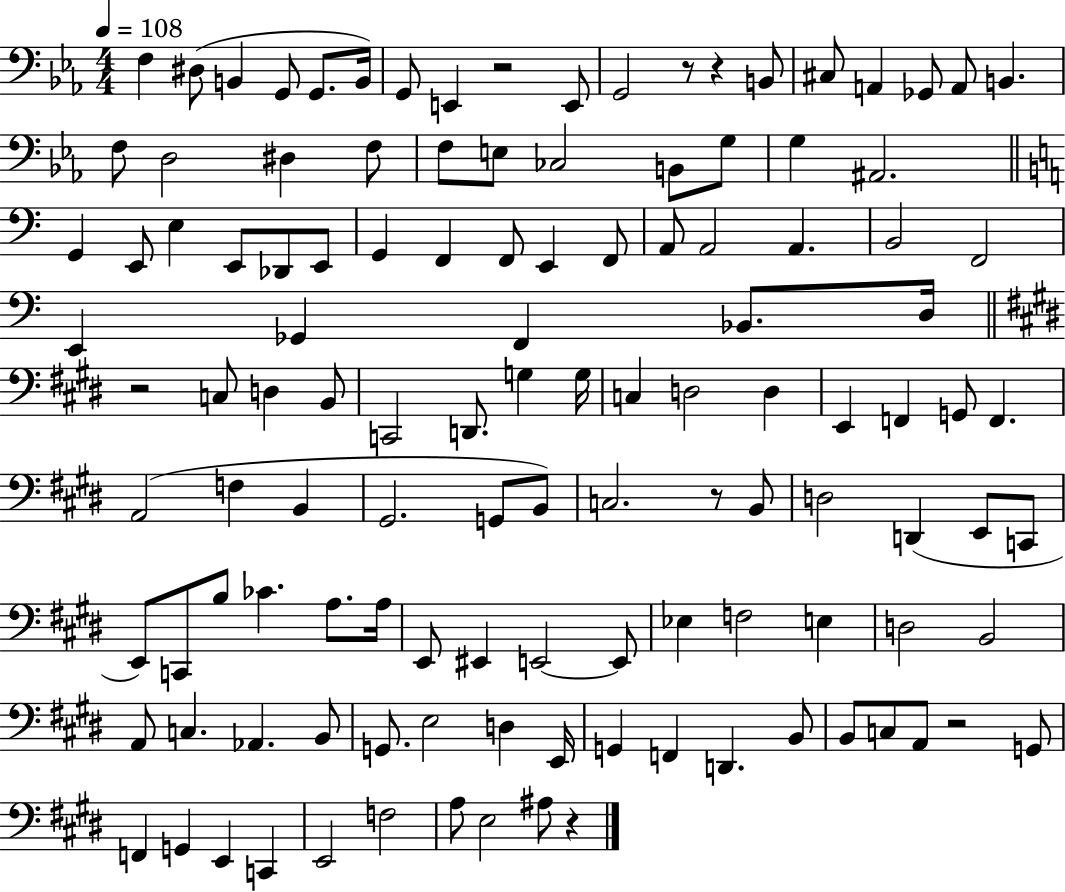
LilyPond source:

{
  \clef bass
  \numericTimeSignature
  \time 4/4
  \key ees \major
  \tempo 4 = 108
  f4 dis8( b,4 g,8 g,8. b,16) | g,8 e,4 r2 e,8 | g,2 r8 r4 b,8 | cis8 a,4 ges,8 a,8 b,4. | \break f8 d2 dis4 f8 | f8 e8 ces2 b,8 g8 | g4 ais,2. | \bar "||" \break \key c \major g,4 e,8 e4 e,8 des,8 e,8 | g,4 f,4 f,8 e,4 f,8 | a,8 a,2 a,4. | b,2 f,2 | \break e,4 ges,4 f,4 bes,8. d16 | \bar "||" \break \key e \major r2 c8 d4 b,8 | c,2 d,8. g4 g16 | c4 d2 d4 | e,4 f,4 g,8 f,4. | \break a,2( f4 b,4 | gis,2. g,8 b,8) | c2. r8 b,8 | d2 d,4( e,8 c,8 | \break e,8) c,8 b8 ces'4. a8. a16 | e,8 eis,4 e,2~ e,8 | ees4 f2 e4 | d2 b,2 | \break a,8 c4. aes,4. b,8 | g,8. e2 d4 e,16 | g,4 f,4 d,4. b,8 | b,8 c8 a,8 r2 g,8 | \break f,4 g,4 e,4 c,4 | e,2 f2 | a8 e2 ais8 r4 | \bar "|."
}